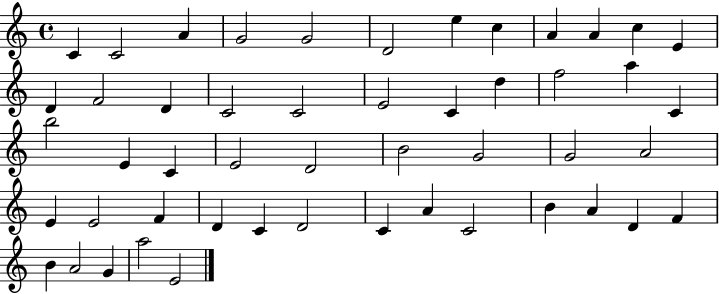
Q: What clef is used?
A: treble